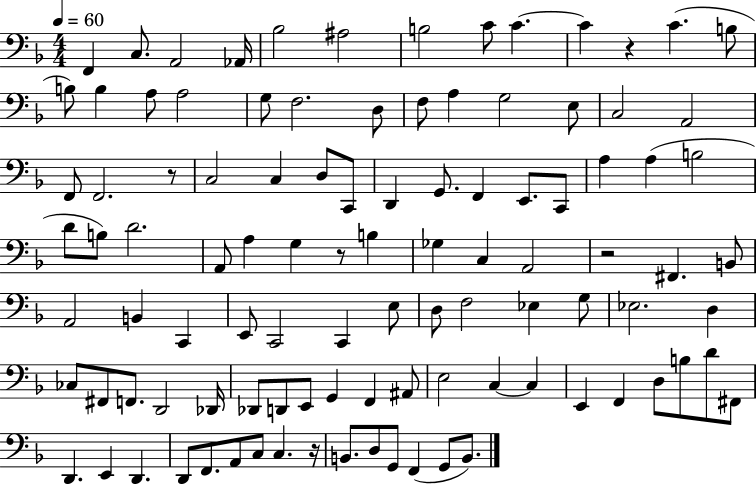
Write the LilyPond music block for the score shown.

{
  \clef bass
  \numericTimeSignature
  \time 4/4
  \key f \major
  \tempo 4 = 60
  f,4 c8. a,2 aes,16 | bes2 ais2 | b2 c'8 c'4.~ | c'4 r4 c'4.( b8 | \break b8) b4 a8 a2 | g8 f2. d8 | f8 a4 g2 e8 | c2 a,2 | \break f,8 f,2. r8 | c2 c4 d8 c,8 | d,4 g,8. f,4 e,8. c,8 | a4 a4( b2 | \break d'8 b8) d'2. | a,8 a4 g4 r8 b4 | ges4 c4 a,2 | r2 fis,4. b,8 | \break a,2 b,4 c,4 | e,8 c,2 c,4 e8 | d8 f2 ees4 g8 | ees2. d4 | \break ces8 fis,8 f,8. d,2 des,16 | des,8 d,8 e,8 g,4 f,4 ais,8 | e2 c4~ c4 | e,4 f,4 d8 b8 d'8 fis,8 | \break d,4. e,4 d,4. | d,8 f,8. a,8 c8 c4. r16 | b,8. d8 g,8 f,4( g,8 b,8.) | \bar "|."
}